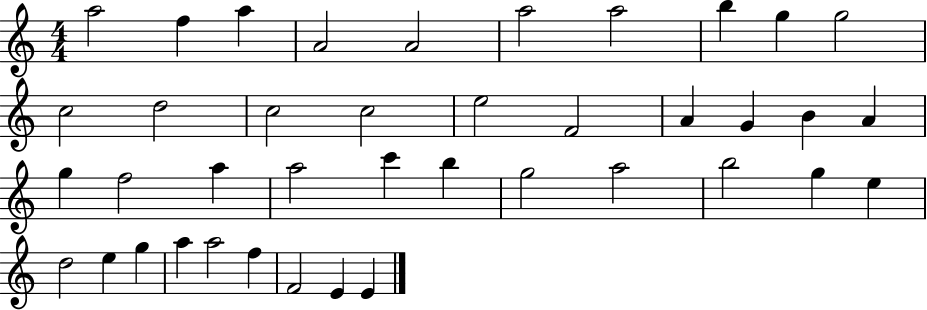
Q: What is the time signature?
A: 4/4